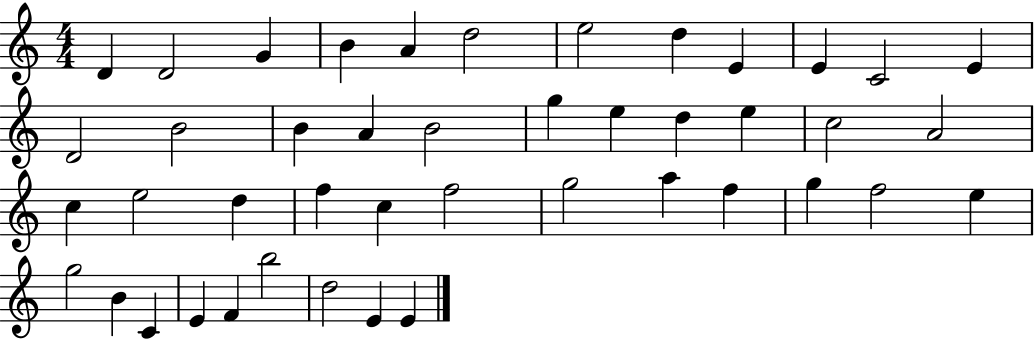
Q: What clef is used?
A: treble